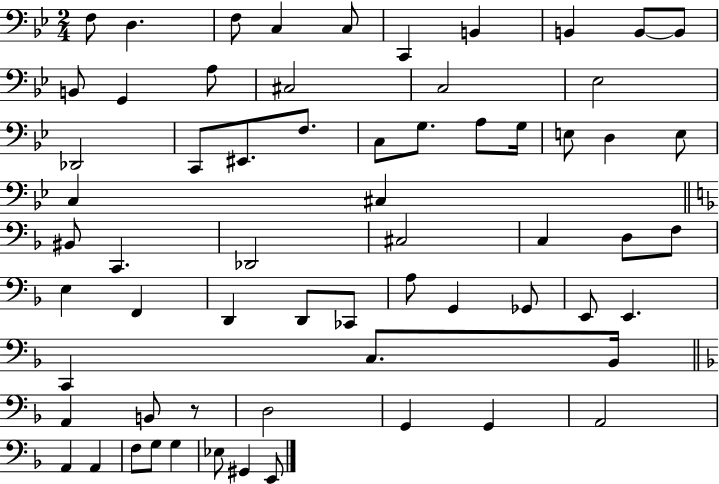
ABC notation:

X:1
T:
M:2/4
L:1/8
K:Bb clef=bass
F, D,3 | F, C,2 C, | C,,2 =B,,2 | =B,,2 =B,,- =B,, |
=B,, G,,2 A, | ^C,4 | C,4 | E,4 |
_D,,4 | C,, ^E,,3/2 F,3/2 | C, G,3/2 A, G,/2 | =E, D,2 =E, |
C,2 ^C,2 ||
K:F clef=bass
^B,, C,,3 | _D,,4 | ^C,4 | C,2 D, F, |
E,2 F,,2 | D,,2 D,, _C,, | A, G,,2 _G,, | E,, E,,3 |
C,,2 C,3/2 B,,/2 ||
K:F clef=bass
A,,2 =B,, z | D,4 | G,,2 G,,2 | A,,4 |
A,,2 A,,2 | F, G, G,2 | _E, ^G,,2 =E,, |]